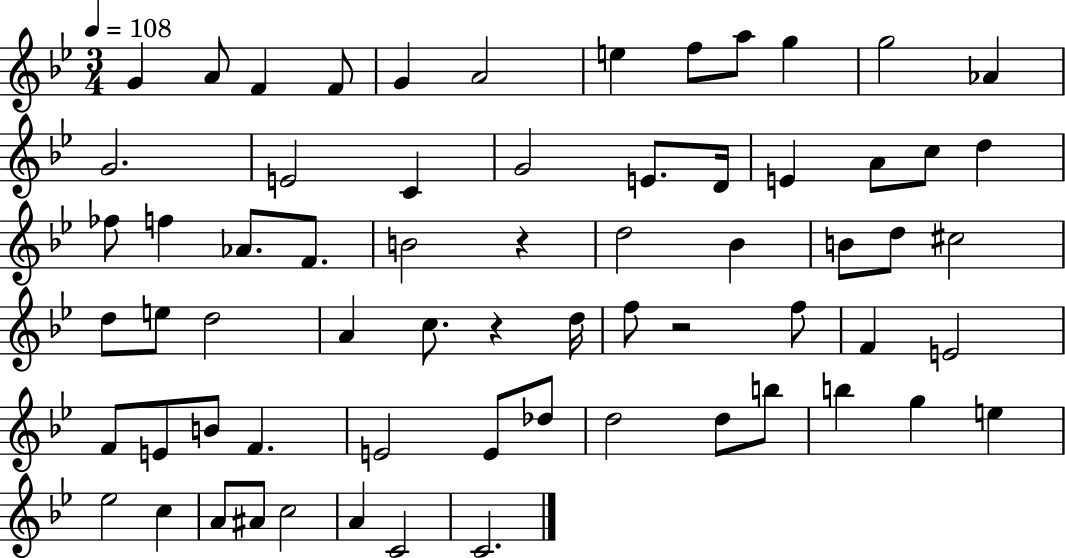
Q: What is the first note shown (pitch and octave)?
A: G4